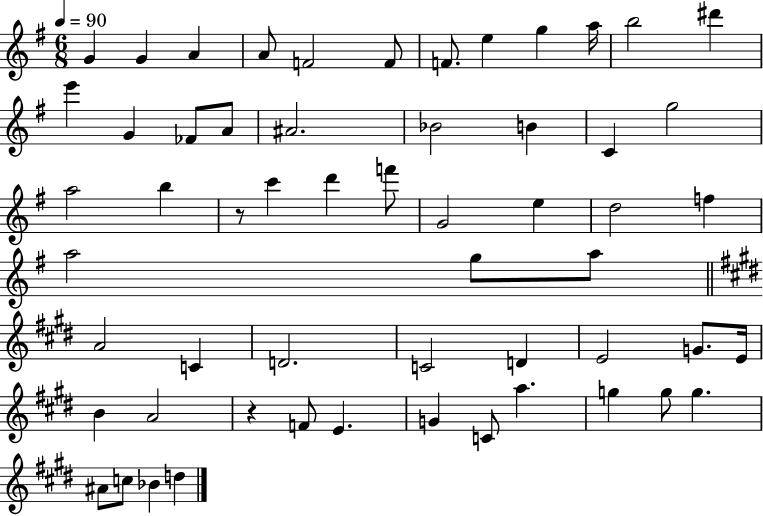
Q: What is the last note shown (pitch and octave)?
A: D5